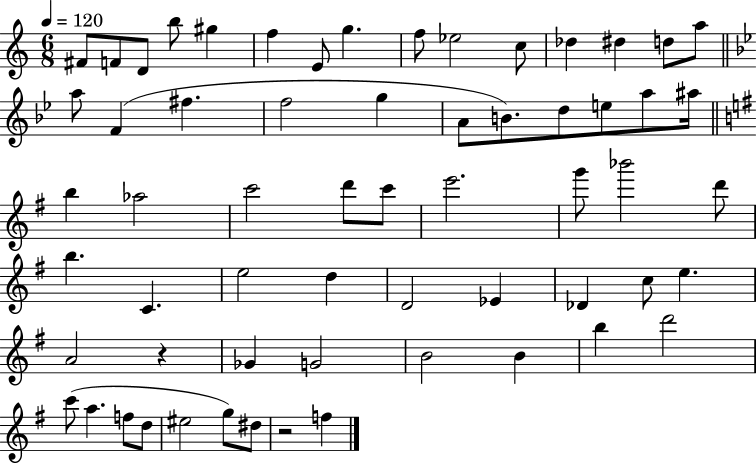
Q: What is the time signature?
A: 6/8